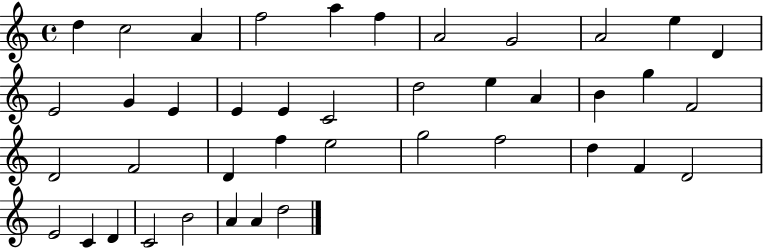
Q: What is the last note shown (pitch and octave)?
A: D5